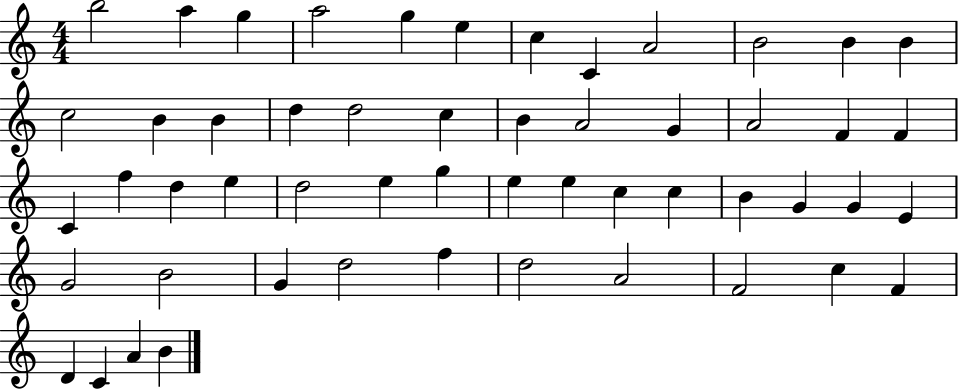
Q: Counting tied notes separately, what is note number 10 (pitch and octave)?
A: B4